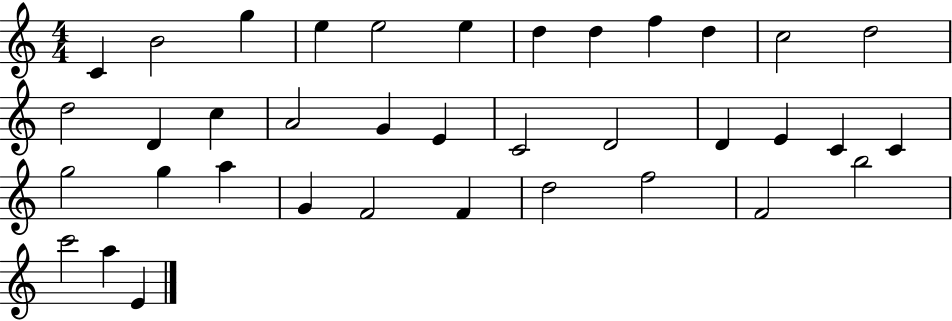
X:1
T:
M:4/4
L:1/8
K:C
C2 B4 g2 | e2 e4 e2 | d2 d2 f2 d2 | c4 d4 |
d4 D2 c2 | A4 G2 E2 | C4 D4 | D2 E2 C2 C2 |
g4 g2 a2 | G2 F4 F2 | d4 f4 | F4 b4 |
c'4 a2 E2 |]